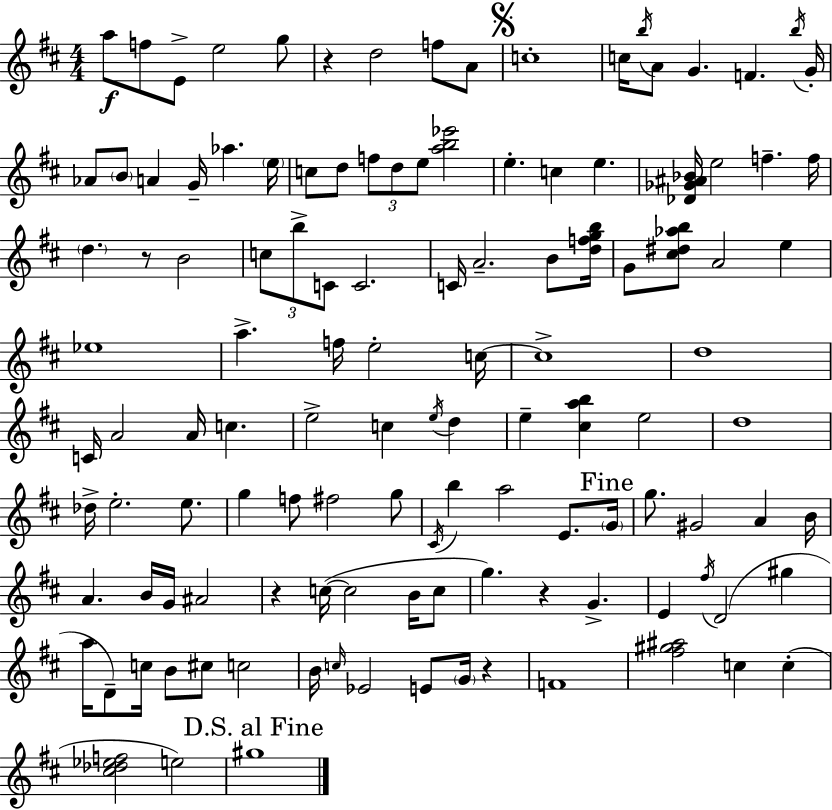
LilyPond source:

{
  \clef treble
  \numericTimeSignature
  \time 4/4
  \key d \major
  a''8\f f''8 e'8-> e''2 g''8 | r4 d''2 f''8 a'8 | \mark \markup { \musicglyph "scripts.segno" } c''1-. | c''16 \acciaccatura { b''16 } a'8 g'4. f'4. \acciaccatura { b''16 } g'16-. | \break aes'8 \parenthesize b'8 a'4 g'16-- aes''4. \parenthesize e''16 | c''8 d''8 \tuplet 3/2 { f''8 d''8 e''8 } <a'' b'' ees'''>2 | e''4.-. c''4 e''4. | <des' ges' ais' bes'>16 e''2 f''4.-- f''16 | \break \parenthesize d''4. r8 b'2 | \tuplet 3/2 { c''8 b''8-> c'8 } c'2. | c'16 a'2.-- b'8 <d'' f'' g'' b''>16 | g'8 <cis'' dis'' aes'' b''>8 a'2 e''4 | \break ees''1 | a''4.-> f''16 e''2-. c''16~ | c''1-> | d''1 | \break c'16 a'2 a'16 c''4. | e''2-> c''4 \acciaccatura { e''16 } d''4 | e''4-- <cis'' a'' b''>4 e''2 | d''1 | \break des''16-> e''2.-. e''8. | g''4 f''8 fis''2 g''8 | \acciaccatura { cis'16 } b''4 a''2 e'8. \parenthesize g'16 | \once \override Score.RehearsalMark.break-visibility = #begin-of-line-invisible \once \override Score.RehearsalMark.self-alignment-X = #RIGHT \mark "Fine" g''8. gis'2 a'4 b'16 | \break a'4. b'16 g'16 ais'2 | r4 c''16~( c''2 b'16 c''8 | g''4.) r4 g'4.-> | e'4 \acciaccatura { fis''16 } d'2( gis''4 | \break a''16 d'8--) c''16 b'8 cis''8 c''2 | b'16 \grace { c''16 } ees'2 e'8 \parenthesize g'16 r4 | f'1 | <fis'' gis'' ais''>2 c''4 c''4-.( | \break <cis'' des'' ees'' f''>2 e''2) | gis''1 | \once \override Score.RehearsalMark.break-visibility = #begin-of-line-invisible \once \override Score.RehearsalMark.self-alignment-X = #RIGHT \mark "D.S. al Fine" \bar "|."
}